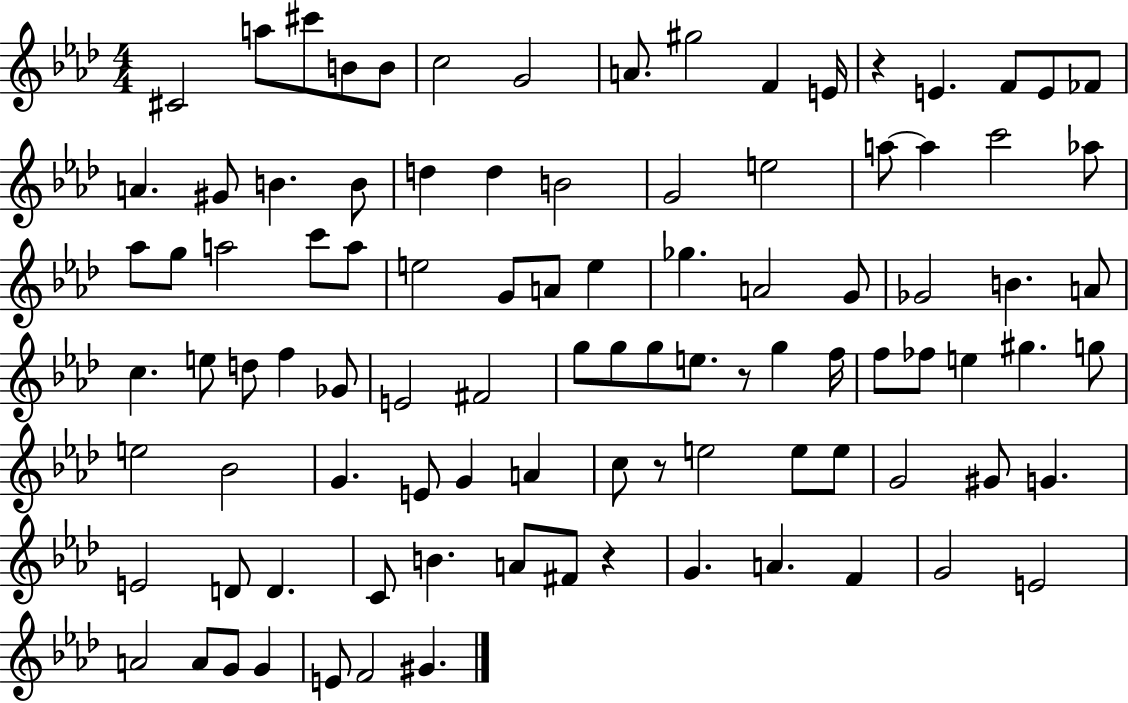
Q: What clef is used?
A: treble